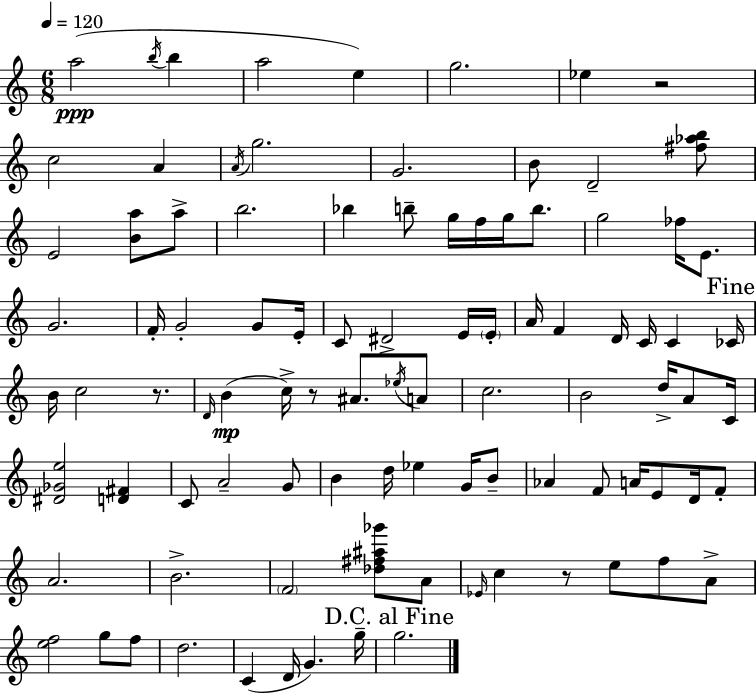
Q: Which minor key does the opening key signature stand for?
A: A minor